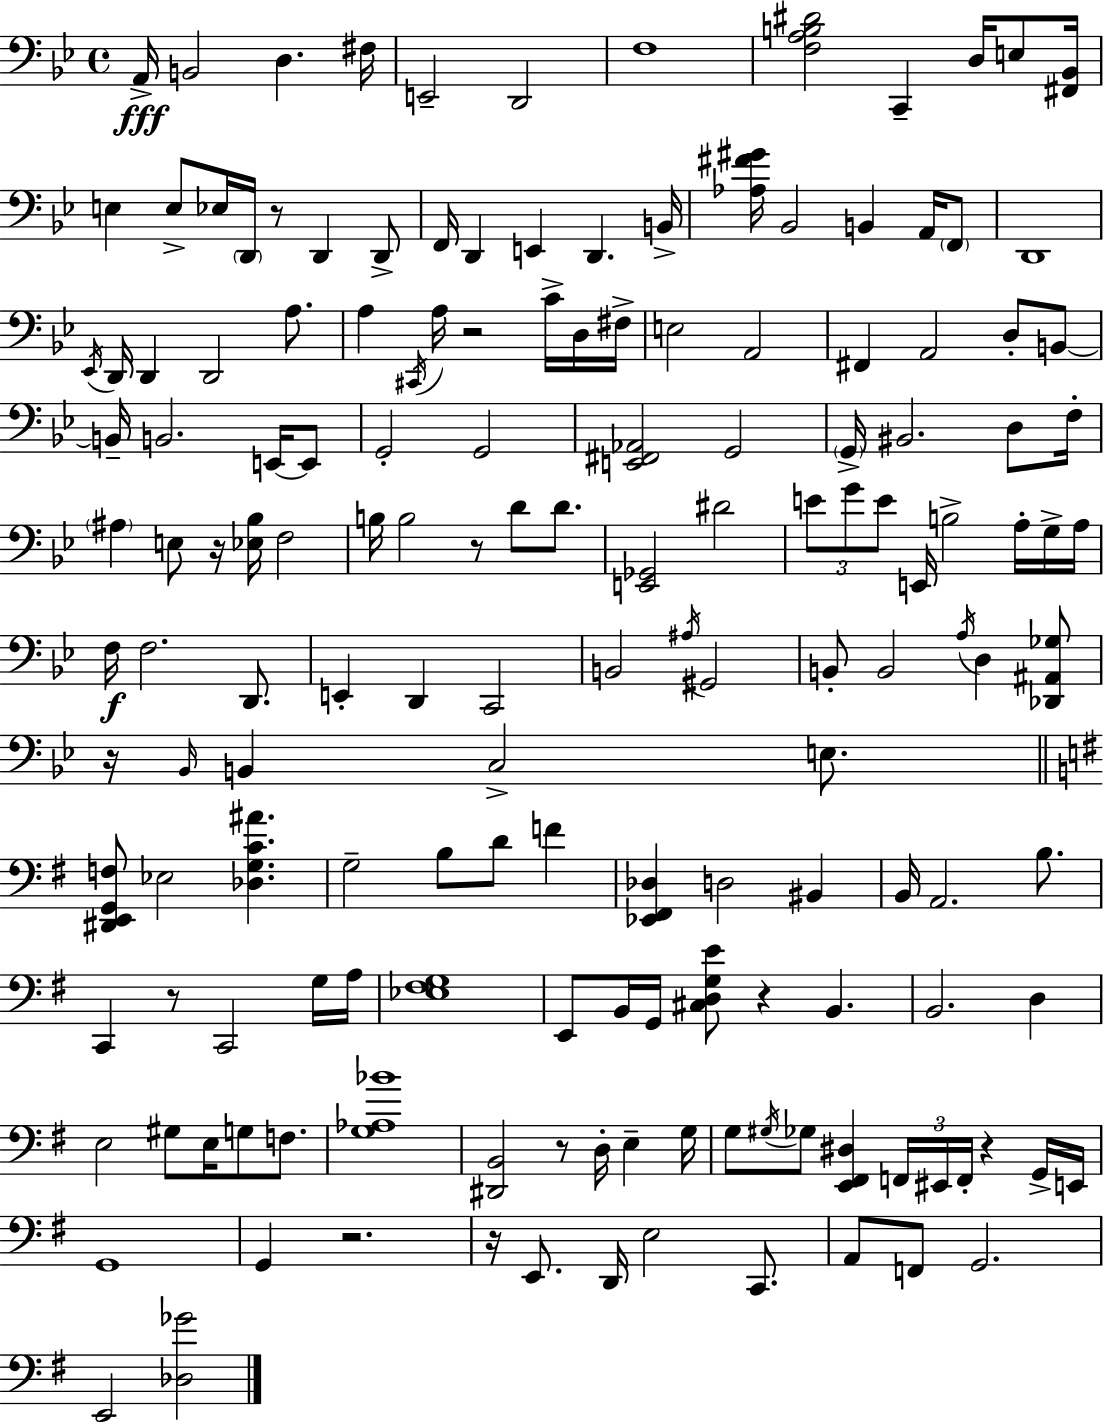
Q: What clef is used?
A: bass